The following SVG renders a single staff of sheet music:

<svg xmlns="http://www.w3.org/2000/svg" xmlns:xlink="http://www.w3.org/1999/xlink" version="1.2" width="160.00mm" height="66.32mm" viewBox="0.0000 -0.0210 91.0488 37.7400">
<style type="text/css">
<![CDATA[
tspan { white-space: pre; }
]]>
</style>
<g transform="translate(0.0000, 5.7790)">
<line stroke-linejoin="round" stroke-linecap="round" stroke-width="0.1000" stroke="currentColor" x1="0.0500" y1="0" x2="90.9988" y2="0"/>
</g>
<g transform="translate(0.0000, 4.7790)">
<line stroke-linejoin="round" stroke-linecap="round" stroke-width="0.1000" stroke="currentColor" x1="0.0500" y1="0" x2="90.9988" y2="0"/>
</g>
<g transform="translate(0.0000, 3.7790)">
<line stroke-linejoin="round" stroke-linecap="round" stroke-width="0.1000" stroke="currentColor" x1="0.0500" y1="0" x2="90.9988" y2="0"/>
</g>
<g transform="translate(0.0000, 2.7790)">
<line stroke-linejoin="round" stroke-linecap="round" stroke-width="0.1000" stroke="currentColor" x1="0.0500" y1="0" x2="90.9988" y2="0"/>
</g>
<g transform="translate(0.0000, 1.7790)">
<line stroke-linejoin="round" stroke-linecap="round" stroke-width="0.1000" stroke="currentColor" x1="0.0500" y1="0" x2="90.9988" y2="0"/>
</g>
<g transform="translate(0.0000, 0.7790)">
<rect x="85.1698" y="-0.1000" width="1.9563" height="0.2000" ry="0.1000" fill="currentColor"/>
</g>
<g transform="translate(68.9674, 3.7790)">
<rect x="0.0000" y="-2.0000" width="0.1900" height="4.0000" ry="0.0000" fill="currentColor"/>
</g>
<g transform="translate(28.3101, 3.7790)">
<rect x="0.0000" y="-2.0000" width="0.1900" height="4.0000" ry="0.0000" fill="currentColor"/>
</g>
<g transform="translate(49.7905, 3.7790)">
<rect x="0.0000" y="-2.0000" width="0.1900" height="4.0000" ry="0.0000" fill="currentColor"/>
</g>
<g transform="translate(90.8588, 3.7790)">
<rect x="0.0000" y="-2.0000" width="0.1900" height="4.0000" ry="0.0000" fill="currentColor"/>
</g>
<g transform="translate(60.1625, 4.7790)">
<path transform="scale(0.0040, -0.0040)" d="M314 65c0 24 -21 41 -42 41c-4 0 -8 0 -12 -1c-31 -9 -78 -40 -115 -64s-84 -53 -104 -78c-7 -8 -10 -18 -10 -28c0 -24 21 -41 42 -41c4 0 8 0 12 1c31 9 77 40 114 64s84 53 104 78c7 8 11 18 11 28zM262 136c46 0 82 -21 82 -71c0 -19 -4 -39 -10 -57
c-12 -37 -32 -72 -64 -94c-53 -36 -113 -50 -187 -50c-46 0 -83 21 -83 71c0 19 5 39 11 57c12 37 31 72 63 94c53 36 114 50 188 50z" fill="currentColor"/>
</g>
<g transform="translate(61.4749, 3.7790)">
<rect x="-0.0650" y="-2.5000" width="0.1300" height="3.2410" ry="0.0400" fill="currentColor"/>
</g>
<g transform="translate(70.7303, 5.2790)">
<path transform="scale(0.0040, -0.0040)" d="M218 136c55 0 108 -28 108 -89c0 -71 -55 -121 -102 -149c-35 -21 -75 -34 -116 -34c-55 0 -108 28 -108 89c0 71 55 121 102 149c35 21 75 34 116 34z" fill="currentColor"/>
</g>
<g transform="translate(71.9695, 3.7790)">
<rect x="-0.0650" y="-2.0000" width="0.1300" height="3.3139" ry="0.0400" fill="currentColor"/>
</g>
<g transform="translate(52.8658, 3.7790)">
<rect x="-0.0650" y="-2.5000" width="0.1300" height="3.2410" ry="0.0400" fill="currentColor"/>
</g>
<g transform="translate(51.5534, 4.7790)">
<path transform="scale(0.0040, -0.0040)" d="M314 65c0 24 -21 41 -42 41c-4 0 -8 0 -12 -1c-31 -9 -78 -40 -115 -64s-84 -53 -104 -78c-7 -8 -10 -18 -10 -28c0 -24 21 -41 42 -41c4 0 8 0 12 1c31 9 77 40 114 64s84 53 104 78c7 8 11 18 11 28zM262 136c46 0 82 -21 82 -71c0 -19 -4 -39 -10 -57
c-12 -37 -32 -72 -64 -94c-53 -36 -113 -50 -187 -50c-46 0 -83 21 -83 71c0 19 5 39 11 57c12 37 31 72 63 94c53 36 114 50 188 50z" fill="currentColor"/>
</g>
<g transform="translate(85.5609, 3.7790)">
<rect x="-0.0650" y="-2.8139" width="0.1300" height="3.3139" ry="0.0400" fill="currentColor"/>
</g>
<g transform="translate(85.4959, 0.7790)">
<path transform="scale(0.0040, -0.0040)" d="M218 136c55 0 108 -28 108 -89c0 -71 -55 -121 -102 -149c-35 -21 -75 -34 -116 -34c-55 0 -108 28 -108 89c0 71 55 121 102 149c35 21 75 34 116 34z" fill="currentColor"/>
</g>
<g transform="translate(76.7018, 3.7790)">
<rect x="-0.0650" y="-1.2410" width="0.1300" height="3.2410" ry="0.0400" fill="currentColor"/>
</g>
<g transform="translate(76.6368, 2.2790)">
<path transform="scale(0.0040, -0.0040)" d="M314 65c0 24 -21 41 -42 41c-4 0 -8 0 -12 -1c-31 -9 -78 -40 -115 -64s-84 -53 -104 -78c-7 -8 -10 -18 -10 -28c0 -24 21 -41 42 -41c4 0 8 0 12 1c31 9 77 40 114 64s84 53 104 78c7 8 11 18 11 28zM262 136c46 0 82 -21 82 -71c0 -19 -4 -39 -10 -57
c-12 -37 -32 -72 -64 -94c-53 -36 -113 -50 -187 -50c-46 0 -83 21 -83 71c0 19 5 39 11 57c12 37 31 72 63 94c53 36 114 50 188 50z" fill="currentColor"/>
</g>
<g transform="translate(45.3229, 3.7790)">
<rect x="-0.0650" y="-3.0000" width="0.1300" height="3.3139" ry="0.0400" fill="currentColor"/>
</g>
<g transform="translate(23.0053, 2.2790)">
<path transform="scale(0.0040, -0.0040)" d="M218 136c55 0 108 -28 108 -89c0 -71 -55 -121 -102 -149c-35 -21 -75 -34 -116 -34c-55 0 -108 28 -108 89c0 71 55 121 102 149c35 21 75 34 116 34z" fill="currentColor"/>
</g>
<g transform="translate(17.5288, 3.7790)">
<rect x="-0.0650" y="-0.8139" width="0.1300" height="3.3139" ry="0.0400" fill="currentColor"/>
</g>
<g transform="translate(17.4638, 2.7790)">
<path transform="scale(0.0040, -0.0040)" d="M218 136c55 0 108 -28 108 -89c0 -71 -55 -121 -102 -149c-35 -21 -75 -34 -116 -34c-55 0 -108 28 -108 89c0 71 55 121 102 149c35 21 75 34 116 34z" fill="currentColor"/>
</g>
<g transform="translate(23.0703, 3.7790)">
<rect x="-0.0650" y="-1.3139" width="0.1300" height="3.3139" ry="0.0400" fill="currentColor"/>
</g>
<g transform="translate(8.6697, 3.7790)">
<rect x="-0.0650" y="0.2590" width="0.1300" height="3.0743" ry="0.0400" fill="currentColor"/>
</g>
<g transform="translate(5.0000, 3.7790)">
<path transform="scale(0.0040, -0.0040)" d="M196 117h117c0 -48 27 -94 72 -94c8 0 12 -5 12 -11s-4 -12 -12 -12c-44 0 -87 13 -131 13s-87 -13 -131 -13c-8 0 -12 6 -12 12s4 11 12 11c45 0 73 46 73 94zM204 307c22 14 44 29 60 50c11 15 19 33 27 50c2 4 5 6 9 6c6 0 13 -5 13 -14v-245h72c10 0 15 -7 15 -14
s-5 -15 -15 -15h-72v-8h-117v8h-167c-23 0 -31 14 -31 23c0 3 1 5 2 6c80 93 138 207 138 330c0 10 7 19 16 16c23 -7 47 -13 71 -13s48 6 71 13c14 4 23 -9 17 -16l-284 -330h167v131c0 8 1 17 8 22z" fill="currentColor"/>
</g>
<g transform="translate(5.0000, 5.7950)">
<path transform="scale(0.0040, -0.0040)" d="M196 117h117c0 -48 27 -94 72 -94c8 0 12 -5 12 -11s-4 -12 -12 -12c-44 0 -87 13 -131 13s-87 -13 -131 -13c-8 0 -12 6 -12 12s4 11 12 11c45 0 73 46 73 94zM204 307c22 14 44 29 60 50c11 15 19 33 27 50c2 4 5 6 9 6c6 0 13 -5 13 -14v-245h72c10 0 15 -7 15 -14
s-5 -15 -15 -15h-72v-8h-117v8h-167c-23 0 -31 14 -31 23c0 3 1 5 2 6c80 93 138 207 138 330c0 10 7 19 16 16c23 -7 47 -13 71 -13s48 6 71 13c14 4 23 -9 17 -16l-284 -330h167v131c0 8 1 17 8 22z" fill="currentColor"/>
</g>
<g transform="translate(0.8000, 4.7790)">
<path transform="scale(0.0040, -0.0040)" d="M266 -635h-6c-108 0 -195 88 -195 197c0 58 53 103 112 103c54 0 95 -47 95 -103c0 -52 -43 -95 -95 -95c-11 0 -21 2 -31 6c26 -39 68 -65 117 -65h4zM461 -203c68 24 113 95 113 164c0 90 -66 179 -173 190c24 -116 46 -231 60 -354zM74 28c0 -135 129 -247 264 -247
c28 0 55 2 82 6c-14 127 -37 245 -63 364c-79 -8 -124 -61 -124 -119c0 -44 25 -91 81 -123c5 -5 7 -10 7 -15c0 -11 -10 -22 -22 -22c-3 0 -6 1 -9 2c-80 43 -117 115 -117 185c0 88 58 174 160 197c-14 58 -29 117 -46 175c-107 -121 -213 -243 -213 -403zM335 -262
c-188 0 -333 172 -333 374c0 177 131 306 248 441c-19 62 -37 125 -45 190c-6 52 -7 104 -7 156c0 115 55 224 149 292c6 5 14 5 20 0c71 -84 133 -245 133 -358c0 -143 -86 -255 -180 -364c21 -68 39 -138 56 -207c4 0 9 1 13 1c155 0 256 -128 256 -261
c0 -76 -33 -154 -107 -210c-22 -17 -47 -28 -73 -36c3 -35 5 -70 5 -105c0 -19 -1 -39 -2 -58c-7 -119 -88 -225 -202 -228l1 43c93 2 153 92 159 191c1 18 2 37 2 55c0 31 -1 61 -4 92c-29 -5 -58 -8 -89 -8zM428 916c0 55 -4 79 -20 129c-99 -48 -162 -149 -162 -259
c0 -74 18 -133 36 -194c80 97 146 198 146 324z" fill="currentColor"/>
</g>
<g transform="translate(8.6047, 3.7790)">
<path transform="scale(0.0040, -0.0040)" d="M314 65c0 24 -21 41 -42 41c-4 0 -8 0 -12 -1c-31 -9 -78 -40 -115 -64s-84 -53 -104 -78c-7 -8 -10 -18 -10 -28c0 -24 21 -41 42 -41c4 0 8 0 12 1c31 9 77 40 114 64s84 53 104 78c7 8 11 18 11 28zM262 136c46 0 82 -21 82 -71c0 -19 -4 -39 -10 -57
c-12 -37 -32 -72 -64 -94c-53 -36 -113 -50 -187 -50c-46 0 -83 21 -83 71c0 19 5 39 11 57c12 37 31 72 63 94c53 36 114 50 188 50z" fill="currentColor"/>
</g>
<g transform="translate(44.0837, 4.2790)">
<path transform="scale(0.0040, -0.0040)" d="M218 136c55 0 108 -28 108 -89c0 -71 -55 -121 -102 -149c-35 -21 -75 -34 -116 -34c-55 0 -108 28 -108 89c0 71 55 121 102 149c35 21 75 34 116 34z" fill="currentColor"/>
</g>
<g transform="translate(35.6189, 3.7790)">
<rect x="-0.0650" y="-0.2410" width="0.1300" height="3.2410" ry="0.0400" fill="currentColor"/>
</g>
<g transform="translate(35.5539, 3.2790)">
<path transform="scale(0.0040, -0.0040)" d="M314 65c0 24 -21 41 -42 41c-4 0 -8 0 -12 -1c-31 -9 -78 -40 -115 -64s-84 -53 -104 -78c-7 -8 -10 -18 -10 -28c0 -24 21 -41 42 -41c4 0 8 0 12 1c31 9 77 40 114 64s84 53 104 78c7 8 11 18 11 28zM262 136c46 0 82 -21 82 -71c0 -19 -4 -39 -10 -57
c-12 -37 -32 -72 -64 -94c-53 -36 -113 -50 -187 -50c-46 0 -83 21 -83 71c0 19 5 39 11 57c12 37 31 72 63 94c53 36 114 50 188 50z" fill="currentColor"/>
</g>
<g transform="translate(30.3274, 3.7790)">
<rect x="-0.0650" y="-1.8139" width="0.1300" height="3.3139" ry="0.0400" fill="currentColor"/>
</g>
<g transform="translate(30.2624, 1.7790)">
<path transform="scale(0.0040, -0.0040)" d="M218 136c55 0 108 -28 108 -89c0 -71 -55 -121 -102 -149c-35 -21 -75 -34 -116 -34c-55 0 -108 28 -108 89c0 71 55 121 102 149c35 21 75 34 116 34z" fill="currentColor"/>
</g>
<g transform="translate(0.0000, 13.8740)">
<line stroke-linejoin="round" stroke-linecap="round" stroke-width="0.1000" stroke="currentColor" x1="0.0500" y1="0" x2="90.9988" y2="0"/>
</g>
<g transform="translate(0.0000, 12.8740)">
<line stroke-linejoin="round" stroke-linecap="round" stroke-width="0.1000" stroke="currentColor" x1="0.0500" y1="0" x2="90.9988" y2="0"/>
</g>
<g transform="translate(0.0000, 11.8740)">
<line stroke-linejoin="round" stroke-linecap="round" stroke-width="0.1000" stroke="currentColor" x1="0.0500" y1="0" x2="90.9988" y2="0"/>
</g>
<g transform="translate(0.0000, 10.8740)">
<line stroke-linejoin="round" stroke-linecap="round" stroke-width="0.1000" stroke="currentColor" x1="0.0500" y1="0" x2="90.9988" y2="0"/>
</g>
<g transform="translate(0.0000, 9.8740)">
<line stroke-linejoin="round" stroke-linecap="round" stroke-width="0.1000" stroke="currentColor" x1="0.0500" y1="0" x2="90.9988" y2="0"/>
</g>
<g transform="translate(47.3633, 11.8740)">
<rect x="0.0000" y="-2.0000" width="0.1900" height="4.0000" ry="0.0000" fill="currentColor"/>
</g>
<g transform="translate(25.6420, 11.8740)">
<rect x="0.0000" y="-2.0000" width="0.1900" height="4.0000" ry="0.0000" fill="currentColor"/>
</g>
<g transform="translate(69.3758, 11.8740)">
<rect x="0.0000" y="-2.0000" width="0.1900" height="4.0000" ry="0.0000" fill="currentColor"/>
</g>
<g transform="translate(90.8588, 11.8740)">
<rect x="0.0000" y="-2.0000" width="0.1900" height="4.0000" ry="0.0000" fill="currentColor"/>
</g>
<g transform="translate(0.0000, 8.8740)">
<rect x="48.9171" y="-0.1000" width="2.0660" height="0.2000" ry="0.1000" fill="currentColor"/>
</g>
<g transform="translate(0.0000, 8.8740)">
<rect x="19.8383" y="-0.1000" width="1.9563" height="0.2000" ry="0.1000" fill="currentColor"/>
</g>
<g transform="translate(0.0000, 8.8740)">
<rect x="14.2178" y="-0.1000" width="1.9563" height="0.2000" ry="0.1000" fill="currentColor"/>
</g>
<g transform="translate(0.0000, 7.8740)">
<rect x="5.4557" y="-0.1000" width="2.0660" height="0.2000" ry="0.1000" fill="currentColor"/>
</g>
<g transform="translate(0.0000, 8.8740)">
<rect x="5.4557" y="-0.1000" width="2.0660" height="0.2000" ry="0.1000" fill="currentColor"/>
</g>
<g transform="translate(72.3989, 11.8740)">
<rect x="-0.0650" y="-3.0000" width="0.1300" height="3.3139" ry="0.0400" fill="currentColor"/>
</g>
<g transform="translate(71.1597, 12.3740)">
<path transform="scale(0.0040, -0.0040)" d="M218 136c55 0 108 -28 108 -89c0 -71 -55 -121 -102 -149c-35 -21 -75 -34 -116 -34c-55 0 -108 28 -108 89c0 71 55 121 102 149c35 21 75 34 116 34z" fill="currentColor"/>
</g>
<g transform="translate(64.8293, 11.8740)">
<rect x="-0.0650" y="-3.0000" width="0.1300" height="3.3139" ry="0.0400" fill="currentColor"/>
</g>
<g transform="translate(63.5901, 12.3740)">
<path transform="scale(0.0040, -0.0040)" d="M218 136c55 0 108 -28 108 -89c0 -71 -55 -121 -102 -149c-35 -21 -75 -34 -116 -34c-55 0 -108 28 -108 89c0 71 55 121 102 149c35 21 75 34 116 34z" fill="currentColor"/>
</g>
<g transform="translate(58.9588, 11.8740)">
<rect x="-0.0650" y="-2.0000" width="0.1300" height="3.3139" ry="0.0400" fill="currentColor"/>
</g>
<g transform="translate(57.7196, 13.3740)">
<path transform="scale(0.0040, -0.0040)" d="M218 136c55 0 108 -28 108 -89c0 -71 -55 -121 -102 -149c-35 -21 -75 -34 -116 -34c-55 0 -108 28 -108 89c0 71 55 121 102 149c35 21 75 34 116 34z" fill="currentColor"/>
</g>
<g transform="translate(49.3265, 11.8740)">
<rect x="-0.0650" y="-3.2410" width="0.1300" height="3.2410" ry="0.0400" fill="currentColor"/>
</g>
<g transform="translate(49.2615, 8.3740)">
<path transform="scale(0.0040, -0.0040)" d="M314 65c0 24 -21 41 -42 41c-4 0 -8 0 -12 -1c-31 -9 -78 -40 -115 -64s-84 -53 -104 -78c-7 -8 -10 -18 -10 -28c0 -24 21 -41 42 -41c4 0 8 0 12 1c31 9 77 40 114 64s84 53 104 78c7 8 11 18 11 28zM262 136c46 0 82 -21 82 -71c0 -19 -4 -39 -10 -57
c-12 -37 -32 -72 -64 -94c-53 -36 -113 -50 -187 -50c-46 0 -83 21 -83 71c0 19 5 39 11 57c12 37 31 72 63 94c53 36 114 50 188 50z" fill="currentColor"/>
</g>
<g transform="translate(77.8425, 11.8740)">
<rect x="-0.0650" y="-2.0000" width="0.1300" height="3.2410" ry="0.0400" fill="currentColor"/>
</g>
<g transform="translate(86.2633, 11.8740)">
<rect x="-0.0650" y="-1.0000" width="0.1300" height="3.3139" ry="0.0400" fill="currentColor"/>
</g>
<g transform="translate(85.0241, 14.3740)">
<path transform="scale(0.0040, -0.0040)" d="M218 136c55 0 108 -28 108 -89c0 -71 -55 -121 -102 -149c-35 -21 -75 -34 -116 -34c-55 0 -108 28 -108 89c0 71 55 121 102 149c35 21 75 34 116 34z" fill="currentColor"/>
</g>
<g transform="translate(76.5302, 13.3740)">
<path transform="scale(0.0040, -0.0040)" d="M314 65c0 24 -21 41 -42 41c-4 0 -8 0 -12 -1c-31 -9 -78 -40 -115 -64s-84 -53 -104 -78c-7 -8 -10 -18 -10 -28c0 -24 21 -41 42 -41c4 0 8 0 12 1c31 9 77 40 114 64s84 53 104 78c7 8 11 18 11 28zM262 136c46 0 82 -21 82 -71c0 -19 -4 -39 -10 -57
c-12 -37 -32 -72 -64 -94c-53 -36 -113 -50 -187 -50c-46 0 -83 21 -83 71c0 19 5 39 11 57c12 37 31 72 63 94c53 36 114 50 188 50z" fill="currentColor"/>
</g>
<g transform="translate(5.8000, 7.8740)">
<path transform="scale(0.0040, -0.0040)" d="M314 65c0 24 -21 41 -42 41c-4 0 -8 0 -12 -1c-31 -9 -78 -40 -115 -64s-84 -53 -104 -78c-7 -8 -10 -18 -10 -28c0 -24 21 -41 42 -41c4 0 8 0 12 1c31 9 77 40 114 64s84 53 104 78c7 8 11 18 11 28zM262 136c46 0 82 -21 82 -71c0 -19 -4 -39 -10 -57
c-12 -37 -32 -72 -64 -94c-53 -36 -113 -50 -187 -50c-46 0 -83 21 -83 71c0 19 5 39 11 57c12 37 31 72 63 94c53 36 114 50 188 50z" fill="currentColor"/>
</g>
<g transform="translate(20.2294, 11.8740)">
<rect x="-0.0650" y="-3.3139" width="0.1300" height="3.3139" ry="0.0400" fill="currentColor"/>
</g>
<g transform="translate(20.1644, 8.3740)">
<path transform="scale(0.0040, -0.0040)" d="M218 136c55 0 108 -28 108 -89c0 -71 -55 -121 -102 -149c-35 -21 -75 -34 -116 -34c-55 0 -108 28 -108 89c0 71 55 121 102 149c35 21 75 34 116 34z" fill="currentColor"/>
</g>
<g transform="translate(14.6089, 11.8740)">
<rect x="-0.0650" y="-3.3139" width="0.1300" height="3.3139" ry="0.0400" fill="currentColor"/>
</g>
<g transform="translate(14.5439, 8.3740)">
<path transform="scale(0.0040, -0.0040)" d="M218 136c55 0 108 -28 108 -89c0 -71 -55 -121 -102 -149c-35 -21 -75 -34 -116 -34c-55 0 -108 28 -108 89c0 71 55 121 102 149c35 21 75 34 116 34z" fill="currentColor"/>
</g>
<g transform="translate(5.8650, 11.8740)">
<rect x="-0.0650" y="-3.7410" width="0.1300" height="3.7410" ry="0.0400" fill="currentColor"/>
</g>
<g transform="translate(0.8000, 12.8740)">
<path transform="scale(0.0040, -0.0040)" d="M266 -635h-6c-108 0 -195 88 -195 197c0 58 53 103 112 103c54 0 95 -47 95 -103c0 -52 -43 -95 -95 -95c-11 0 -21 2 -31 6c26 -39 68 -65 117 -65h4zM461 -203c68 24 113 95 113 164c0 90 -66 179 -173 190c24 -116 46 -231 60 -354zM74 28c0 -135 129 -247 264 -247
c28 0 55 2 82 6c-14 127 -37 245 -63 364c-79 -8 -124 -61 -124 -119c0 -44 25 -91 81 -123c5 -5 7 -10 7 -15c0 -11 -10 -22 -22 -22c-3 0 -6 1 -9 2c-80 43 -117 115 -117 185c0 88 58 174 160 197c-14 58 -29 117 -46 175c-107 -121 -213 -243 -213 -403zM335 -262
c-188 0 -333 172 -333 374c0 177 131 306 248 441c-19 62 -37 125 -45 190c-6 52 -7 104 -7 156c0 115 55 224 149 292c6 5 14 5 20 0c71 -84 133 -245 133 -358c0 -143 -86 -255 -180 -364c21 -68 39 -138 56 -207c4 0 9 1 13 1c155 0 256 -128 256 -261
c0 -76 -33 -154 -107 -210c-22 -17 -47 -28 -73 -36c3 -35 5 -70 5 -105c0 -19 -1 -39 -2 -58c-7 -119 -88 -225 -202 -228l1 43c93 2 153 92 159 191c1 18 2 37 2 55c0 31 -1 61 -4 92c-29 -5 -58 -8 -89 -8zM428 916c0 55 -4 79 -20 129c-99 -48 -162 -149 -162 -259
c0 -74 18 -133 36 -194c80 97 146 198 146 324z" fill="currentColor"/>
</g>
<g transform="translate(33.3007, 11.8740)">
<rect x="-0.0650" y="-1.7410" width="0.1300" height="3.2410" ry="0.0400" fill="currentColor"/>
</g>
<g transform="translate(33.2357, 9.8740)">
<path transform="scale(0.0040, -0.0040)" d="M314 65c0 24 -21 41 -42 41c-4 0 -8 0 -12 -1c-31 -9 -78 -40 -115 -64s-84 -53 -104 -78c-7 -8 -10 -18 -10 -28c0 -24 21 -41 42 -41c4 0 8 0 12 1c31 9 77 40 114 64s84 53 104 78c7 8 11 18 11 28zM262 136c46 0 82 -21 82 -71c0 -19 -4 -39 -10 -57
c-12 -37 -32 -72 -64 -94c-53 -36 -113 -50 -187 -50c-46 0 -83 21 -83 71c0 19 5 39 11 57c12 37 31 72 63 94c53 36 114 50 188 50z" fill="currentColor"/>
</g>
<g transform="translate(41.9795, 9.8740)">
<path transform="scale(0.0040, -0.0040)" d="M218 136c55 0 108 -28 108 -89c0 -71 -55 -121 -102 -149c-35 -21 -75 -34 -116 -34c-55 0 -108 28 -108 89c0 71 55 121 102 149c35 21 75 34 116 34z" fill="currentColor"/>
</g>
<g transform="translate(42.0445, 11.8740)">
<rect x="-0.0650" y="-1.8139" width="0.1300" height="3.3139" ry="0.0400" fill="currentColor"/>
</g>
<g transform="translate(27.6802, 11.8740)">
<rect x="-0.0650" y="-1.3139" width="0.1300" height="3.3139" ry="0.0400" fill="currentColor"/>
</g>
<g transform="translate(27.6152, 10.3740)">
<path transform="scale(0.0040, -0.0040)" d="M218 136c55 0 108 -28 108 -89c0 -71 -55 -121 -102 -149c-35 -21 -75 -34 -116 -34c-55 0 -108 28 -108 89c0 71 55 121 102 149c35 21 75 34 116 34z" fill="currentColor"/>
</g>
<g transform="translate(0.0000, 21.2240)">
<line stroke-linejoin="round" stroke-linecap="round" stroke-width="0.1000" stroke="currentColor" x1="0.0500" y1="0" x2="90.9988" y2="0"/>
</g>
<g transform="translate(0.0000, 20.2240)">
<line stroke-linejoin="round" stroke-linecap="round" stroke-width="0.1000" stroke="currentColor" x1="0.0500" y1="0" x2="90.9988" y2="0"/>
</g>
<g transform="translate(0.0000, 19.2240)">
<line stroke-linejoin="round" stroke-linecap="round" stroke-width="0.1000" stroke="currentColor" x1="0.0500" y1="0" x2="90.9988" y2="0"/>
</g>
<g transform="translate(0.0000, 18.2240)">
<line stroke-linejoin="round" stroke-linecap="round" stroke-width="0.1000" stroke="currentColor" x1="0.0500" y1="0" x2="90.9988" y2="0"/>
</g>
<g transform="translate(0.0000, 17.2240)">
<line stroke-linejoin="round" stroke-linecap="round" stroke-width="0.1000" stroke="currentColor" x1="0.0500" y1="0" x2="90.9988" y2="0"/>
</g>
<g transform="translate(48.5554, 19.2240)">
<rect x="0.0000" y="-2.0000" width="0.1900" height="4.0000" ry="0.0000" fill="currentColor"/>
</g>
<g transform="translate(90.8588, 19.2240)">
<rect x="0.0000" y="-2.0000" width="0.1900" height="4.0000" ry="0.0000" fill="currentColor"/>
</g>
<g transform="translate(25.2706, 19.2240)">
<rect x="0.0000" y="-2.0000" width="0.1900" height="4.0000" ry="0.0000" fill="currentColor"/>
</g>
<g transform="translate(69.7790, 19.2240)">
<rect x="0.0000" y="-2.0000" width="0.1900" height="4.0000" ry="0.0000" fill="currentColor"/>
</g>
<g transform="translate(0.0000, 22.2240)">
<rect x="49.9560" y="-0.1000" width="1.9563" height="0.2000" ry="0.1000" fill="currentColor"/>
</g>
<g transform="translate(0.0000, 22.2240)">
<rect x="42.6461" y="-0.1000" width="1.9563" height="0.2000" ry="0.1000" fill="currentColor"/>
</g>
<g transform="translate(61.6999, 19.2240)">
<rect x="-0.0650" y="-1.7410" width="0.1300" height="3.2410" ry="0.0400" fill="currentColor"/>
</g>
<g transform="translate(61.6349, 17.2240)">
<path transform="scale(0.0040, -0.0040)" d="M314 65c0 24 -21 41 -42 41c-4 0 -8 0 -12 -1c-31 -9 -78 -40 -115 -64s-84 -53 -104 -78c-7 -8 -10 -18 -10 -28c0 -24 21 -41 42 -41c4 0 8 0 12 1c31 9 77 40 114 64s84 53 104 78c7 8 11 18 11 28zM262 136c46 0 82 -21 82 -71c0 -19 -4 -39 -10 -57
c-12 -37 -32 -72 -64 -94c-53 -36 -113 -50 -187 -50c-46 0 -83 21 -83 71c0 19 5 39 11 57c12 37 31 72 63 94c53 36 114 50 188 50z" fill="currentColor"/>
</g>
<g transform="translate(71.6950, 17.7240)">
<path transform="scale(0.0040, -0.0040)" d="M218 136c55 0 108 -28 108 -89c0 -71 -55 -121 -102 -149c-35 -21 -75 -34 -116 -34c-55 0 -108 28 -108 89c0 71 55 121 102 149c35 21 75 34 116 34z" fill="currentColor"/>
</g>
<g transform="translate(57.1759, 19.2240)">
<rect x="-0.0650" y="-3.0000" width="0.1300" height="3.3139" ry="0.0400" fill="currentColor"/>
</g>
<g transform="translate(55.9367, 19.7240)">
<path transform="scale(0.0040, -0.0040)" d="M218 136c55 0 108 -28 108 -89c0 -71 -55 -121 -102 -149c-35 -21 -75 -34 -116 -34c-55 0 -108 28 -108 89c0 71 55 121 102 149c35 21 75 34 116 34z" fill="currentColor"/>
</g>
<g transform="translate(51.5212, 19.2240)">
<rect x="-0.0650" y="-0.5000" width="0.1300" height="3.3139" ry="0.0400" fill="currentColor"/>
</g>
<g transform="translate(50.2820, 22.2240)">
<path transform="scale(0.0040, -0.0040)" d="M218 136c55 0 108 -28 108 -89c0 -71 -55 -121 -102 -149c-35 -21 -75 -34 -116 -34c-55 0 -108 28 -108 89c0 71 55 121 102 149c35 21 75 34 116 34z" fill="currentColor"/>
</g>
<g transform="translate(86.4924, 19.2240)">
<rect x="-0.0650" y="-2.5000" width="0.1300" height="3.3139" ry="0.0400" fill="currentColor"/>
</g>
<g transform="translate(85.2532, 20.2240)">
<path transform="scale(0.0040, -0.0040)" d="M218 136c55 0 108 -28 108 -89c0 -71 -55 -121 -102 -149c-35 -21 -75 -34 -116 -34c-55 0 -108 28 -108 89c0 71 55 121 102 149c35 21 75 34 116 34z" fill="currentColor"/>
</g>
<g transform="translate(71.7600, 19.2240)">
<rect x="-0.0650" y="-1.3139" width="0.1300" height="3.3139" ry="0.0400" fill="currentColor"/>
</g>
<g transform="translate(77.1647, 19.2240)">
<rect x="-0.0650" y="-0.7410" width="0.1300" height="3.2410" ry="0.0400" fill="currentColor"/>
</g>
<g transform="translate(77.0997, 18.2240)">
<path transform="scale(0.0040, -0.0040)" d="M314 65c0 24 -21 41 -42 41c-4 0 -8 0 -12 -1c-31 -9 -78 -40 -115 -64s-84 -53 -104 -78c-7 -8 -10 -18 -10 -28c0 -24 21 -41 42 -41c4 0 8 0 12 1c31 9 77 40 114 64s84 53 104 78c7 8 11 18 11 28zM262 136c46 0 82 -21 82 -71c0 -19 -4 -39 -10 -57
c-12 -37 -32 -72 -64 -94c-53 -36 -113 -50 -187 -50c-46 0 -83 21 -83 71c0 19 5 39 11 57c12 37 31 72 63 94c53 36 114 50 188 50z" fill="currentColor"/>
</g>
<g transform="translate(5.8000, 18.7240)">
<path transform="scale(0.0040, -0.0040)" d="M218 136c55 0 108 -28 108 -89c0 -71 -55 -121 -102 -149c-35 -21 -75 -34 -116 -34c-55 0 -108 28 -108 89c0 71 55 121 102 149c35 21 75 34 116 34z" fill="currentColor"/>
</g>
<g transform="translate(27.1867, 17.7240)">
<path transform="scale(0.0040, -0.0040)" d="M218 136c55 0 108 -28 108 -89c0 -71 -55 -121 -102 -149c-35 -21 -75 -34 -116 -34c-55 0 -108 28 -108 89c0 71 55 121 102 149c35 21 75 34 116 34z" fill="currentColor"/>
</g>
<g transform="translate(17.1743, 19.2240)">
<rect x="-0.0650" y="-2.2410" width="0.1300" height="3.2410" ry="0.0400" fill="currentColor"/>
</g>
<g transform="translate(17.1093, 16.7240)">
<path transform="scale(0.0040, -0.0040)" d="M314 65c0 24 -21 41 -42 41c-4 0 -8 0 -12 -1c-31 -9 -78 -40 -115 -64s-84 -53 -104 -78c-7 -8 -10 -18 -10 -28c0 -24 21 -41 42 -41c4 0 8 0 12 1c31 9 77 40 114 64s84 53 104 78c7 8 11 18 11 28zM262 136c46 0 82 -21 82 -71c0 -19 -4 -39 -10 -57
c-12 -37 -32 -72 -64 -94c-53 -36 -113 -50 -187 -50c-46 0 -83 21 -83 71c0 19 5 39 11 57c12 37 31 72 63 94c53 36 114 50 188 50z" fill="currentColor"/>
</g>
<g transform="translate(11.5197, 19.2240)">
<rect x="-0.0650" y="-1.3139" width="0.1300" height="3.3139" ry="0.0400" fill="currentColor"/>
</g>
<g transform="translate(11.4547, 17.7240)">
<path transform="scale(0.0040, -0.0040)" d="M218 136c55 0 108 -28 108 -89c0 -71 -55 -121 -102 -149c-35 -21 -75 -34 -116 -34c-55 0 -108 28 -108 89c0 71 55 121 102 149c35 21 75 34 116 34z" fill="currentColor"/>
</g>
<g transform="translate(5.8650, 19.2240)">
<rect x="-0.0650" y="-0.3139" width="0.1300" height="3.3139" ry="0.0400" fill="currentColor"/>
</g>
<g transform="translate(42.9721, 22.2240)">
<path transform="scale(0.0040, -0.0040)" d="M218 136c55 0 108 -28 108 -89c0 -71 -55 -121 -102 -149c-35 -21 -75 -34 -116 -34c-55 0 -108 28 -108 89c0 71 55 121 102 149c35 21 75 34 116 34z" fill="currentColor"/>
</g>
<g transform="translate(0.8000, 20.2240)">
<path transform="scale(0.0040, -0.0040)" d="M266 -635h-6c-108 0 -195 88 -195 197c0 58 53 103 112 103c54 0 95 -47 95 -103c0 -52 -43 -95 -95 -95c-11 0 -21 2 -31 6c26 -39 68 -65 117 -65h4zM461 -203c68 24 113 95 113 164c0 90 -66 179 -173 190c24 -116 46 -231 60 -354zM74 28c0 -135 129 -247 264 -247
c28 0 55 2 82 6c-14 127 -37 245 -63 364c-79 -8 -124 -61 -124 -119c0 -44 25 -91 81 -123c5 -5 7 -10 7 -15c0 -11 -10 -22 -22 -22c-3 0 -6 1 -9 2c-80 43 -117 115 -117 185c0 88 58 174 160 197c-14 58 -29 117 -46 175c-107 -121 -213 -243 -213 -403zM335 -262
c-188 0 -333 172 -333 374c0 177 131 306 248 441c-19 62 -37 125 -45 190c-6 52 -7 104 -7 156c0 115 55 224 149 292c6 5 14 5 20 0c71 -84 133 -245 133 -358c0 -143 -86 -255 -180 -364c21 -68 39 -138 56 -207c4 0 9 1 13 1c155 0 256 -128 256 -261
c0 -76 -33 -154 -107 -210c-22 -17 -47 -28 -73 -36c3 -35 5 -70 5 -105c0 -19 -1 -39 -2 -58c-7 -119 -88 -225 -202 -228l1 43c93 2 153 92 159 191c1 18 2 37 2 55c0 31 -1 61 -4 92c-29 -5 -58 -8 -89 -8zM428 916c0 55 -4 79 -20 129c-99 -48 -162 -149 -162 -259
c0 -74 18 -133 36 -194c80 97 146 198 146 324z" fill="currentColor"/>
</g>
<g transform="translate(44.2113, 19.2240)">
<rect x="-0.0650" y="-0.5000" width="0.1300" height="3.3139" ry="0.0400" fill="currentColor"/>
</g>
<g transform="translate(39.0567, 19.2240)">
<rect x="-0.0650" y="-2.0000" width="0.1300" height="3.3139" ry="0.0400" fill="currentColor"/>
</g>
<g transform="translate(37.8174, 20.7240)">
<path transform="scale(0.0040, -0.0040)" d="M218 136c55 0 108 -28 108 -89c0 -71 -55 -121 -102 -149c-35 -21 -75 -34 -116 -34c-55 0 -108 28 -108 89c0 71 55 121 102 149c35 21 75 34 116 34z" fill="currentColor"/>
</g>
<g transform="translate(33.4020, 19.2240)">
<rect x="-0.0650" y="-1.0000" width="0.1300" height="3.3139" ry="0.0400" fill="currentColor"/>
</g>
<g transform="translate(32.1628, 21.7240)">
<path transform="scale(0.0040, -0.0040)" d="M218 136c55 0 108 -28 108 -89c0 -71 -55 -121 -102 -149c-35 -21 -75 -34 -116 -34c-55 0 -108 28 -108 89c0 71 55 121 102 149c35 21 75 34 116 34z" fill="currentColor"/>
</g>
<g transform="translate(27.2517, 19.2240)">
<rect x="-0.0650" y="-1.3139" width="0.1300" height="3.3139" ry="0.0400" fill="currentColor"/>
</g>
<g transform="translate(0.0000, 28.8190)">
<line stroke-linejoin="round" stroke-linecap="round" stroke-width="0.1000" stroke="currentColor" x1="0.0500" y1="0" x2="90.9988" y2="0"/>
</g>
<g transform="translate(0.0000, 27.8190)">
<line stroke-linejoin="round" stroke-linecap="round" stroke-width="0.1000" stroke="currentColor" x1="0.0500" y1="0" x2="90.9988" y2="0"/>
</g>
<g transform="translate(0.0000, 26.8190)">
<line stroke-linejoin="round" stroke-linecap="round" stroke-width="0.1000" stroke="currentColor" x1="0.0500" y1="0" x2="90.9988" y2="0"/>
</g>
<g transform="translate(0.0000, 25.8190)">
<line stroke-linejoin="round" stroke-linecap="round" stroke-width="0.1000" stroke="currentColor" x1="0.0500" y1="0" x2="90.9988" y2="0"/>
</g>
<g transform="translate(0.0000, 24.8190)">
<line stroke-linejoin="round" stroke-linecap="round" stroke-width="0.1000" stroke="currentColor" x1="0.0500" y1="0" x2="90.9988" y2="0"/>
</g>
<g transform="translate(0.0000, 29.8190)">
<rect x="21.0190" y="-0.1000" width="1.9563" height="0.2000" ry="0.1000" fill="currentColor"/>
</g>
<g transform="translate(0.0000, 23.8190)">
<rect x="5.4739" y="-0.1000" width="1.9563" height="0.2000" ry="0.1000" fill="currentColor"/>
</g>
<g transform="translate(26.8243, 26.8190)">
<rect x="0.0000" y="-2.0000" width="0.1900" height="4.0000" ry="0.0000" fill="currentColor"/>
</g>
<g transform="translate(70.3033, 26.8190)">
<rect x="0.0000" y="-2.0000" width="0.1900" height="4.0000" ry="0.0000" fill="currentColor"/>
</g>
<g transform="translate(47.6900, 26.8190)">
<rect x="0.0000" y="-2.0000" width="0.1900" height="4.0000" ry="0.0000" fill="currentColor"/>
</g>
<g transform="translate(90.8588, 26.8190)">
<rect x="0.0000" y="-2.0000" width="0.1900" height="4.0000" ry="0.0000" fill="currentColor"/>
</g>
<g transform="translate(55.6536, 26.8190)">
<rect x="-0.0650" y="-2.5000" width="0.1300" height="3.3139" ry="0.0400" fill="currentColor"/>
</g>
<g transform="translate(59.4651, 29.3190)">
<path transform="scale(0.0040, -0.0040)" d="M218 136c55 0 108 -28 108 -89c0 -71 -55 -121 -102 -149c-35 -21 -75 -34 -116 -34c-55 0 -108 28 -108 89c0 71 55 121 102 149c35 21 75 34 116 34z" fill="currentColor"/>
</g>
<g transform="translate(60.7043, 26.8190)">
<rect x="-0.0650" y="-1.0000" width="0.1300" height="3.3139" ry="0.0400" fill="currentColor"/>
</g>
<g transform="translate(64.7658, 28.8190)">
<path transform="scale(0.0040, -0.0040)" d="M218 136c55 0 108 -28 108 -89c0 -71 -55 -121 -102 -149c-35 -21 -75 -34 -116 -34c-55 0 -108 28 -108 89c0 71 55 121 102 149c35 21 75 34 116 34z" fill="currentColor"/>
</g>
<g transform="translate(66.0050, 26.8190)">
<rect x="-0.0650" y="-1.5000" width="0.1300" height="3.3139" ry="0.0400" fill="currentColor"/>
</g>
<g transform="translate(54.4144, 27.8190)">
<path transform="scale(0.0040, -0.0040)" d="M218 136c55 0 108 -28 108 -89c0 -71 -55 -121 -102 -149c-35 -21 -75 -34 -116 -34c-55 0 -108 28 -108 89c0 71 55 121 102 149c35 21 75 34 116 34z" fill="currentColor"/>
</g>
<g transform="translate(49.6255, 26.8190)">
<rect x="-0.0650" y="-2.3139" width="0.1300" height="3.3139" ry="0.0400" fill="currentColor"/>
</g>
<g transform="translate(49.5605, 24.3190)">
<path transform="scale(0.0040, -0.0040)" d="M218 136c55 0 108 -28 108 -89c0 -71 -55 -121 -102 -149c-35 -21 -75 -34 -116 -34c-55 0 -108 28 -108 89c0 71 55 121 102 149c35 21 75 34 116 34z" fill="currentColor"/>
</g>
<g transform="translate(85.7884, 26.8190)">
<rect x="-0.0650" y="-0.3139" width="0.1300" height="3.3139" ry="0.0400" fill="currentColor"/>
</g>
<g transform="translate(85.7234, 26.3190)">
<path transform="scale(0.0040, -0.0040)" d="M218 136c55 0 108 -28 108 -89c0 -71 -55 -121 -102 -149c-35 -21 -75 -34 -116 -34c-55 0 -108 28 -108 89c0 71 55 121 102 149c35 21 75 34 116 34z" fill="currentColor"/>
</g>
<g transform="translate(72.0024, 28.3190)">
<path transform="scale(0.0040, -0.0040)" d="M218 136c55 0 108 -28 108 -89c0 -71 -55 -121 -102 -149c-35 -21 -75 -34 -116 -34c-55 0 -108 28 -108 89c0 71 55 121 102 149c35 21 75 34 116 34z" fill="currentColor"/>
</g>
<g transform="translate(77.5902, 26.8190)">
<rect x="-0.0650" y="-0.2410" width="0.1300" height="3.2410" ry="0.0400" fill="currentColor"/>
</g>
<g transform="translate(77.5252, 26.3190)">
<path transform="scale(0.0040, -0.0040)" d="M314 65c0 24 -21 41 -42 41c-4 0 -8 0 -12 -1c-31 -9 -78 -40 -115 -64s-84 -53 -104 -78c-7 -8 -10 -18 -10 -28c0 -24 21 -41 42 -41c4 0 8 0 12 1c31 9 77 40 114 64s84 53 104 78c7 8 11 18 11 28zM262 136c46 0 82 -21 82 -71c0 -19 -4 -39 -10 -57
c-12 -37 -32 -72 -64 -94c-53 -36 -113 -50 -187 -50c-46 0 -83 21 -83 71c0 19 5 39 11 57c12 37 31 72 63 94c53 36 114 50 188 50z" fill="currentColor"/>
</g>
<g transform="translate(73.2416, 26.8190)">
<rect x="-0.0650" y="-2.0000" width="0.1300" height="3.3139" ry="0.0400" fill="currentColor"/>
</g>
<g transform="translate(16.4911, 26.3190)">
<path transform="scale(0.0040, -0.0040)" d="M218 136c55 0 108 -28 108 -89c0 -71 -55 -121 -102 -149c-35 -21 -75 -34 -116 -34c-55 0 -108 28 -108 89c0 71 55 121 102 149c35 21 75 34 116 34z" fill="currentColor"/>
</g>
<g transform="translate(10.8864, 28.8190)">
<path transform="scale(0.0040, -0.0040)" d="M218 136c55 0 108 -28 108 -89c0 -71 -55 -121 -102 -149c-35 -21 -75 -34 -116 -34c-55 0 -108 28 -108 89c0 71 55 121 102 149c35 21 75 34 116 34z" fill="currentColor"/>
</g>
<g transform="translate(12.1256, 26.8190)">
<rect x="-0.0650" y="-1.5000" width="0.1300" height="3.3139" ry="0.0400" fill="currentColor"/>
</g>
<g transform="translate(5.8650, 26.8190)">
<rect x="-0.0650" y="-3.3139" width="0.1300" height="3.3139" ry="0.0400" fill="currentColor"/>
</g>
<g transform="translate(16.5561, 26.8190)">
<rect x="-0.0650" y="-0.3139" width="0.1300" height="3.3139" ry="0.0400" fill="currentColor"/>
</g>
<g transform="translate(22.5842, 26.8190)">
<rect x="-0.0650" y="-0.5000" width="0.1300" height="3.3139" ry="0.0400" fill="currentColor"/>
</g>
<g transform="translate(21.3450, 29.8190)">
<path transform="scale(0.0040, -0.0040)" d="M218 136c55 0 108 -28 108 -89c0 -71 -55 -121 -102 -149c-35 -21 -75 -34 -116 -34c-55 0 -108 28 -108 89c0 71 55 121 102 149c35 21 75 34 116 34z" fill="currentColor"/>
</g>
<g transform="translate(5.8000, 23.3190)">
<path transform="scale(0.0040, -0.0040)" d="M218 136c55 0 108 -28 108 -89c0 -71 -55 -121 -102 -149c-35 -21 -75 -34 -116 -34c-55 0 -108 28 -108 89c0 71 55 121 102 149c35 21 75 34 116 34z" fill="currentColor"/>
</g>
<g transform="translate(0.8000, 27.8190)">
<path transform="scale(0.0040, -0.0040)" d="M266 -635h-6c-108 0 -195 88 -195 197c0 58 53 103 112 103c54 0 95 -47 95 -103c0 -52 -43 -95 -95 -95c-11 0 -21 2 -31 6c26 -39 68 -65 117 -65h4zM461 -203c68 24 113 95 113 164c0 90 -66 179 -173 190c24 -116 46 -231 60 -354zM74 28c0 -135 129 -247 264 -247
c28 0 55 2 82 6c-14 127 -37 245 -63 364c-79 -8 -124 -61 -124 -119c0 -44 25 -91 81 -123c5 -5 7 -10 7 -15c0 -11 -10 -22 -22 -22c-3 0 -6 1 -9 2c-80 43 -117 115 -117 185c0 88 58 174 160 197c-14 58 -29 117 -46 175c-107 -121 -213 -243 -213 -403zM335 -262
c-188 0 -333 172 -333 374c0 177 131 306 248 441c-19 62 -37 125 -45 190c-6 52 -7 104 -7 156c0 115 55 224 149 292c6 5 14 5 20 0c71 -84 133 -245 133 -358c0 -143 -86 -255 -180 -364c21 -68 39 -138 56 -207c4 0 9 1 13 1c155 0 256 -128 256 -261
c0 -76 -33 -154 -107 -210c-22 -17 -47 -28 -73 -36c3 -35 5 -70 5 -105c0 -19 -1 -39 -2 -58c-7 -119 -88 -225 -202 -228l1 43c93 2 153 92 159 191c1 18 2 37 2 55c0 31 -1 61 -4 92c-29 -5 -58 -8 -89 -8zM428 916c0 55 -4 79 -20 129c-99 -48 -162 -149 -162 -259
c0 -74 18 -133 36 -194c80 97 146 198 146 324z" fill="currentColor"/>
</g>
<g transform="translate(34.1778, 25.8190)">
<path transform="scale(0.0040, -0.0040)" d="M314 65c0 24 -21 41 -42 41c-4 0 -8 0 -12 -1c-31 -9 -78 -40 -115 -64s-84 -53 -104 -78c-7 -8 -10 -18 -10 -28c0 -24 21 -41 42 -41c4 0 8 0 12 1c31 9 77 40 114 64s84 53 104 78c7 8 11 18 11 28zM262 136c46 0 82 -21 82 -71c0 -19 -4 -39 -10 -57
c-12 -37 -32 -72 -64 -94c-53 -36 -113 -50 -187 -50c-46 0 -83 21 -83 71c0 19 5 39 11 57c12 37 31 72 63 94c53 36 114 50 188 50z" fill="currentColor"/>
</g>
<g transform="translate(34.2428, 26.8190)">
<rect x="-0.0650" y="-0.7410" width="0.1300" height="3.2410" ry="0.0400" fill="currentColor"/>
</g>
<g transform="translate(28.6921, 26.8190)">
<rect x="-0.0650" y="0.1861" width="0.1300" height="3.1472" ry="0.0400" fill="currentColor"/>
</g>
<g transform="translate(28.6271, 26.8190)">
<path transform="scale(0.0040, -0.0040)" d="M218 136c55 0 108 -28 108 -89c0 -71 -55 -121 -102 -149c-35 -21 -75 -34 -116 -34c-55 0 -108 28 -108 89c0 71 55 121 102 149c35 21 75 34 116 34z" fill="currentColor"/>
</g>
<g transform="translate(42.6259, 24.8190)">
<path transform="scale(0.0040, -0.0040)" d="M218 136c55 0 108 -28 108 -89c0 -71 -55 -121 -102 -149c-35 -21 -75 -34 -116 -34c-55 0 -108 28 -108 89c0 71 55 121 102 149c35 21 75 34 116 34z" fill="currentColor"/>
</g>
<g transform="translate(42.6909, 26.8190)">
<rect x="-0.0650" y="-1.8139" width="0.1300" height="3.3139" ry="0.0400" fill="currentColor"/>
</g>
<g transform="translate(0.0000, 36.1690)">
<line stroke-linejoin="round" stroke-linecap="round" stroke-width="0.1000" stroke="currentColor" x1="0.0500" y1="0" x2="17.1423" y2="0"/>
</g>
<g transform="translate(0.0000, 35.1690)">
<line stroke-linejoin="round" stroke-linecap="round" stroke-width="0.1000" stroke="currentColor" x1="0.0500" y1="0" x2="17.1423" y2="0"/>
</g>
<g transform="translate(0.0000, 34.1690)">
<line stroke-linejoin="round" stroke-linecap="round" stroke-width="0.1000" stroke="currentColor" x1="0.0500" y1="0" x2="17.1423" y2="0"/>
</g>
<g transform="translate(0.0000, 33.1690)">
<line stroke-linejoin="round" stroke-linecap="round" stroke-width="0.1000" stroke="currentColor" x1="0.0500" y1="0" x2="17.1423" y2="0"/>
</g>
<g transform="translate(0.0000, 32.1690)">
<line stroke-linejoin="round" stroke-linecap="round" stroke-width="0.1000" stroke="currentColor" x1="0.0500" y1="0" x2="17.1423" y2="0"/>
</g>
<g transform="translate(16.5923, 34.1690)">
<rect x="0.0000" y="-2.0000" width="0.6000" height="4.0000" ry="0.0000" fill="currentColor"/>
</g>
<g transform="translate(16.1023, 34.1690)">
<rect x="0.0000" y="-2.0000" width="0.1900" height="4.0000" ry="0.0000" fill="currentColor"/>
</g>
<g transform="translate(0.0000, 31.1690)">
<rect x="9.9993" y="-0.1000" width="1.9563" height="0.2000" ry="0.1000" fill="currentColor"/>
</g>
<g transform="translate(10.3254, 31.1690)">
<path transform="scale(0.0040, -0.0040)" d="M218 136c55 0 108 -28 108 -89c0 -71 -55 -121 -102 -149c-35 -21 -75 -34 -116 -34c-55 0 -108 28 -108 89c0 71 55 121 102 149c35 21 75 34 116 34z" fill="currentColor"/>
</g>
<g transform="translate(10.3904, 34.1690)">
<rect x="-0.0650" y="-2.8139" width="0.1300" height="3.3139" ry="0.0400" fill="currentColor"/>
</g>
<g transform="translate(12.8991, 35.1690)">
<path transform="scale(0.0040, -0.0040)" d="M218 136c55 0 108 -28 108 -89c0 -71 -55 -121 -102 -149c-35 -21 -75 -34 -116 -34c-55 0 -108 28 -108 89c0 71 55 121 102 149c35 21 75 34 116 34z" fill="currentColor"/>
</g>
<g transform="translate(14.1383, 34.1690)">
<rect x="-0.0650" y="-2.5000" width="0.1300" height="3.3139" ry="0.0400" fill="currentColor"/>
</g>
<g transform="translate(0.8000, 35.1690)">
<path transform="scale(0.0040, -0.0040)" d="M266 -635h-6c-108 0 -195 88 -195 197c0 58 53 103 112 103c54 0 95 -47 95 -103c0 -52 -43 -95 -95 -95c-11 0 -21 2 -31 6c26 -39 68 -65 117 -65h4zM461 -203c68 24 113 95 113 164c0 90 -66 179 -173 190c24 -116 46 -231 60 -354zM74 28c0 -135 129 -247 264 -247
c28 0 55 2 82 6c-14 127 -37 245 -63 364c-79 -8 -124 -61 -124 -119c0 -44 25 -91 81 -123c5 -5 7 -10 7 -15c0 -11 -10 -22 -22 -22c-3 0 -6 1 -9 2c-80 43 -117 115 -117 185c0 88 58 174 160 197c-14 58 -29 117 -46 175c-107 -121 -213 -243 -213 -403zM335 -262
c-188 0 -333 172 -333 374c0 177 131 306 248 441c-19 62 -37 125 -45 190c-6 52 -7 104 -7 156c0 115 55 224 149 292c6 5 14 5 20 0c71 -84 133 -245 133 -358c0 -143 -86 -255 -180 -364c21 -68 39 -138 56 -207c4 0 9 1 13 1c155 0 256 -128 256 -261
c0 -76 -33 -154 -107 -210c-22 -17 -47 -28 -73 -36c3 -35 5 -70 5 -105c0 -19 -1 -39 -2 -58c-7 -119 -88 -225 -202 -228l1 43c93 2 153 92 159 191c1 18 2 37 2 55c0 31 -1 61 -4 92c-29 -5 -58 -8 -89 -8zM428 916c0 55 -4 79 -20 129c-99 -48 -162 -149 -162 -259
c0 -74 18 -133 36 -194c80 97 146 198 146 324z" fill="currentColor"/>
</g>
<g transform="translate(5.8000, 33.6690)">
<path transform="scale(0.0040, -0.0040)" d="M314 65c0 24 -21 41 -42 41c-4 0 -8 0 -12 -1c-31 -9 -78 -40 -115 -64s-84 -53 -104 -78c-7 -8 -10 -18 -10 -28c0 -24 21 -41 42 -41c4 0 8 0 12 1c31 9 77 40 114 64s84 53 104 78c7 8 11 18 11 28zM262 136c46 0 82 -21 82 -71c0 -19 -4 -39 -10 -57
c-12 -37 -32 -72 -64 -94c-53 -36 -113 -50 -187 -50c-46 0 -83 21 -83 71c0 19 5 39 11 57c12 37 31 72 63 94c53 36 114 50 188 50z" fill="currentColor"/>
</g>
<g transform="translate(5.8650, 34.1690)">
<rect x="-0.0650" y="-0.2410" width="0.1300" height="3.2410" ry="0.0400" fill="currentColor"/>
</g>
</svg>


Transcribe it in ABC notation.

X:1
T:
M:4/4
L:1/8
K:C
B4 d2 e2 | f2 c4 A2 | G4 G4 | F2 e4 a2 |
c'4 b2 b2 | e2 f4 f2 | b4 F2 A2 | A2 F4 D2 |
c2 e2 g4 | e2 D2 F2 C2 | C2 A2 f4 | e2 d4 G2 |
b2 E2 c2 C2 | B2 d4 f2 | g2 G2 D2 E2 | F2 c4 c2 |
c4 a2 G2 |]